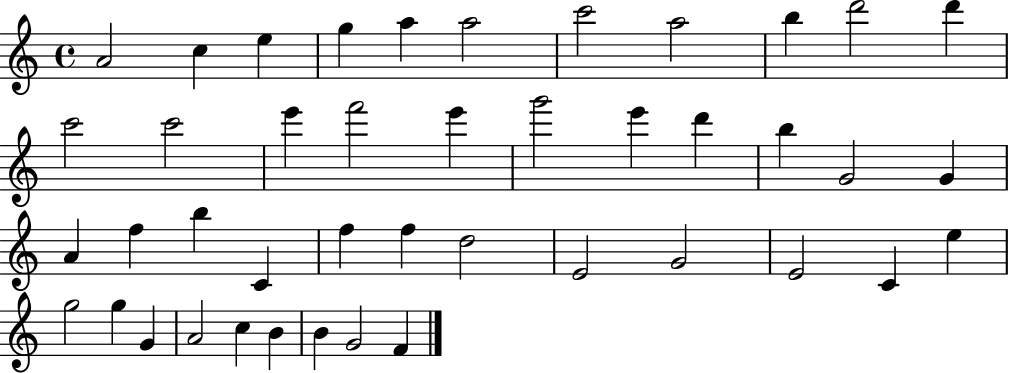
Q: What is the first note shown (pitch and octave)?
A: A4